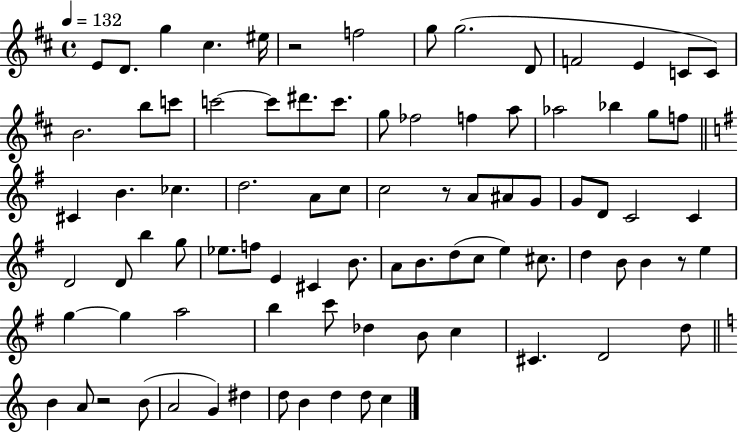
{
  \clef treble
  \time 4/4
  \defaultTimeSignature
  \key d \major
  \tempo 4 = 132
  e'8 d'8. g''4 cis''4. eis''16 | r2 f''2 | g''8 g''2.( d'8 | f'2 e'4 c'8 c'8) | \break b'2. b''8 c'''8 | c'''2~ c'''8 dis'''8. c'''8. | g''8 fes''2 f''4 a''8 | aes''2 bes''4 g''8 f''8 | \break \bar "||" \break \key g \major cis'4 b'4. ces''4. | d''2. a'8 c''8 | c''2 r8 a'8 ais'8 g'8 | g'8 d'8 c'2 c'4 | \break d'2 d'8 b''4 g''8 | ees''8. f''8 e'4 cis'4 b'8. | a'8 b'8. d''8( c''8 e''4) cis''8. | d''4 b'8 b'4 r8 e''4 | \break g''4~ g''4 a''2 | b''4 c'''8 des''4 b'8 c''4 | cis'4. d'2 d''8 | \bar "||" \break \key c \major b'4 a'8 r2 b'8( | a'2 g'4) dis''4 | d''8 b'4 d''4 d''8 c''4 | \bar "|."
}